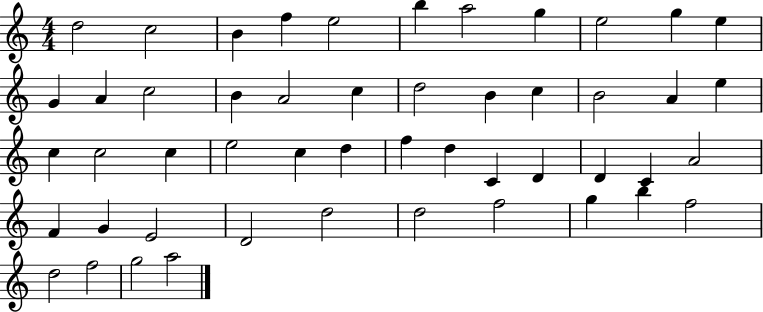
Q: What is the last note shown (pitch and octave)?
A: A5